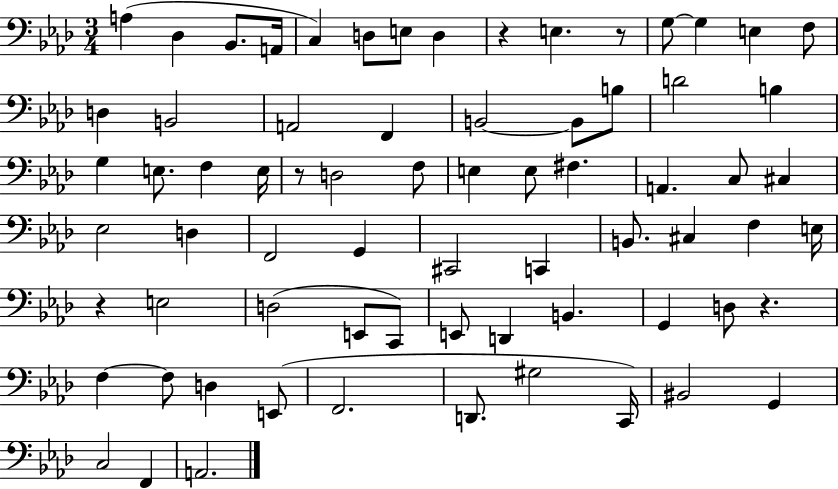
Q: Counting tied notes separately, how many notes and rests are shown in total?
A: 71